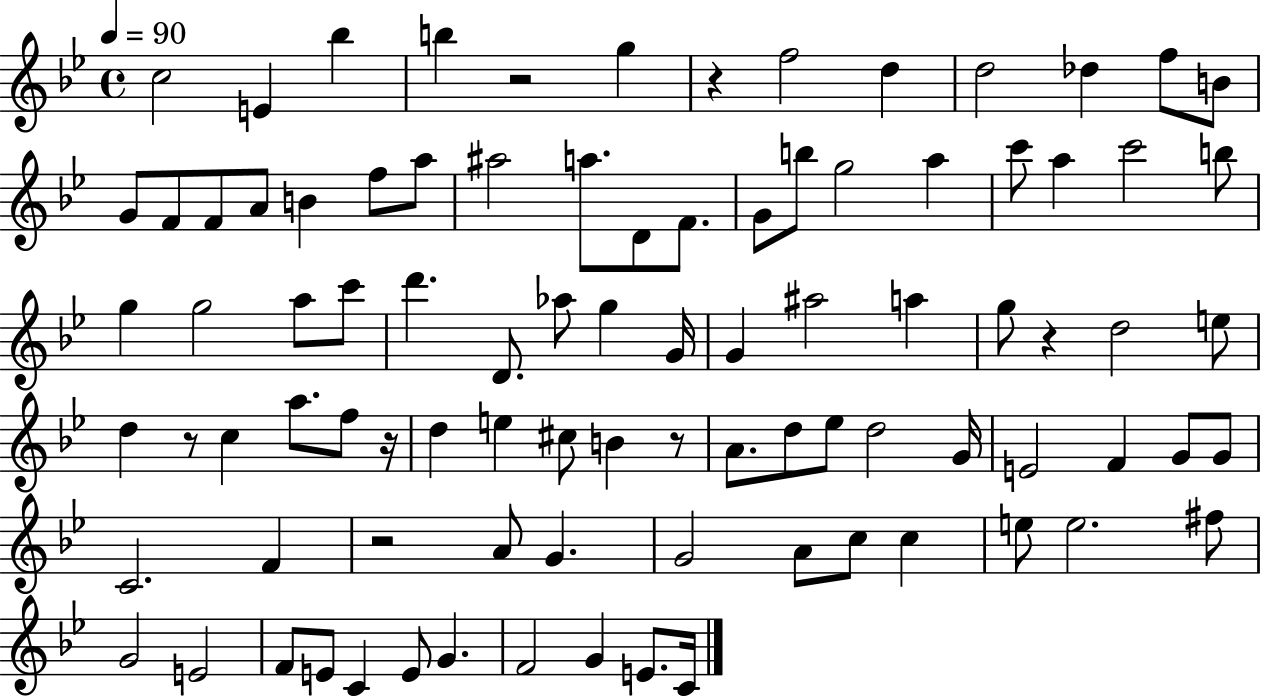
C5/h E4/q Bb5/q B5/q R/h G5/q R/q F5/h D5/q D5/h Db5/q F5/e B4/e G4/e F4/e F4/e A4/e B4/q F5/e A5/e A#5/h A5/e. D4/e F4/e. G4/e B5/e G5/h A5/q C6/e A5/q C6/h B5/e G5/q G5/h A5/e C6/e D6/q. D4/e. Ab5/e G5/q G4/s G4/q A#5/h A5/q G5/e R/q D5/h E5/e D5/q R/e C5/q A5/e. F5/e R/s D5/q E5/q C#5/e B4/q R/e A4/e. D5/e Eb5/e D5/h G4/s E4/h F4/q G4/e G4/e C4/h. F4/q R/h A4/e G4/q. G4/h A4/e C5/e C5/q E5/e E5/h. F#5/e G4/h E4/h F4/e E4/e C4/q E4/e G4/q. F4/h G4/q E4/e. C4/s